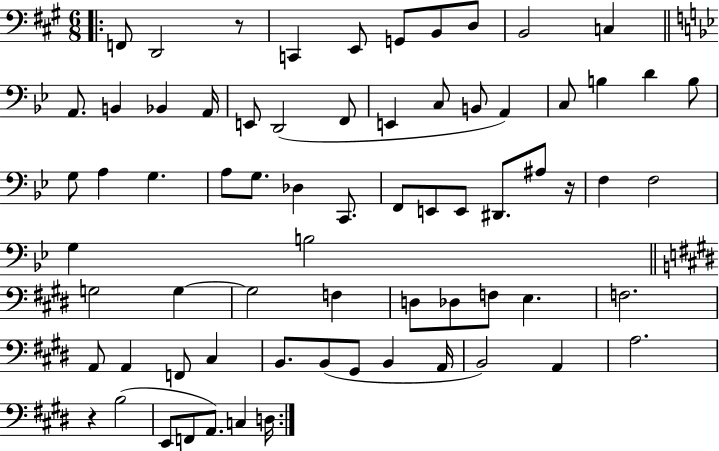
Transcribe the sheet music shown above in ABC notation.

X:1
T:
M:6/8
L:1/8
K:A clef=bass
|: =F,, D,,4 z | =C,,2 E,, =G,, B,, D, | B,,4 =C,2 ||
K:Bb clef=bass
A,,3/2 =B,,2 _B,,2 A,,/2 | =E,, (D,,4 F,, | =E,,2 C, =B,, A,,2) | C, =B,2 D2 =B, |
G, A,2 G,3 | A, G,3/2 _D,2 C,,3/2 | F,, =E,, =E,, ^D,,3/2 ^A, z/2 | F,2 F,4 |
G,2 =B,4 ||
K:E clef=bass
=G,4 =G,2- | =G,4 =F,2 | =D, _D, =F, E,3 | =F,6 |
A,, A,,2 =F,, C,2 | B,,3/2 (B,, G,, B,,2 A,,/2 | B,,4) A,,2 | A,6 |
z2 (B,4 | E,, =F,, A,,3/2) =C,2 =D,/2 :|